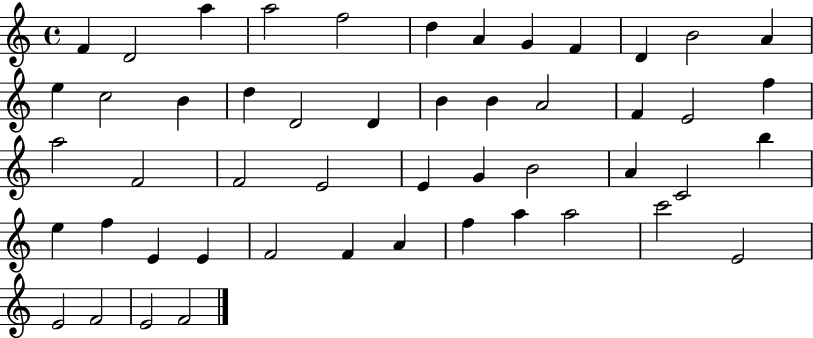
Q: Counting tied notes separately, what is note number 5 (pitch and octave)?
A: F5